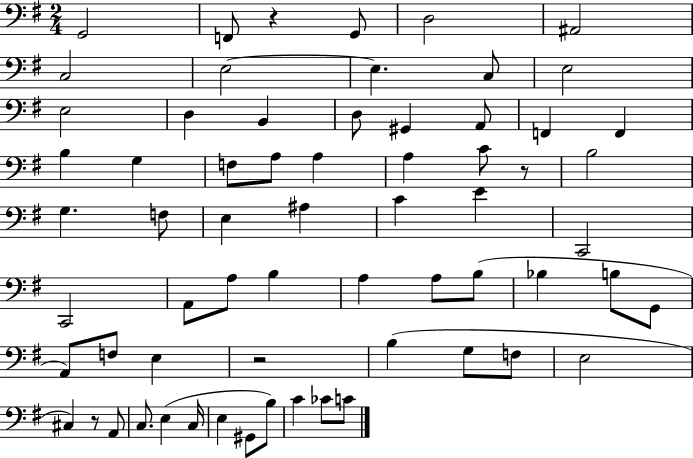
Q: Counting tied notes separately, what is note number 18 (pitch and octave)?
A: F2